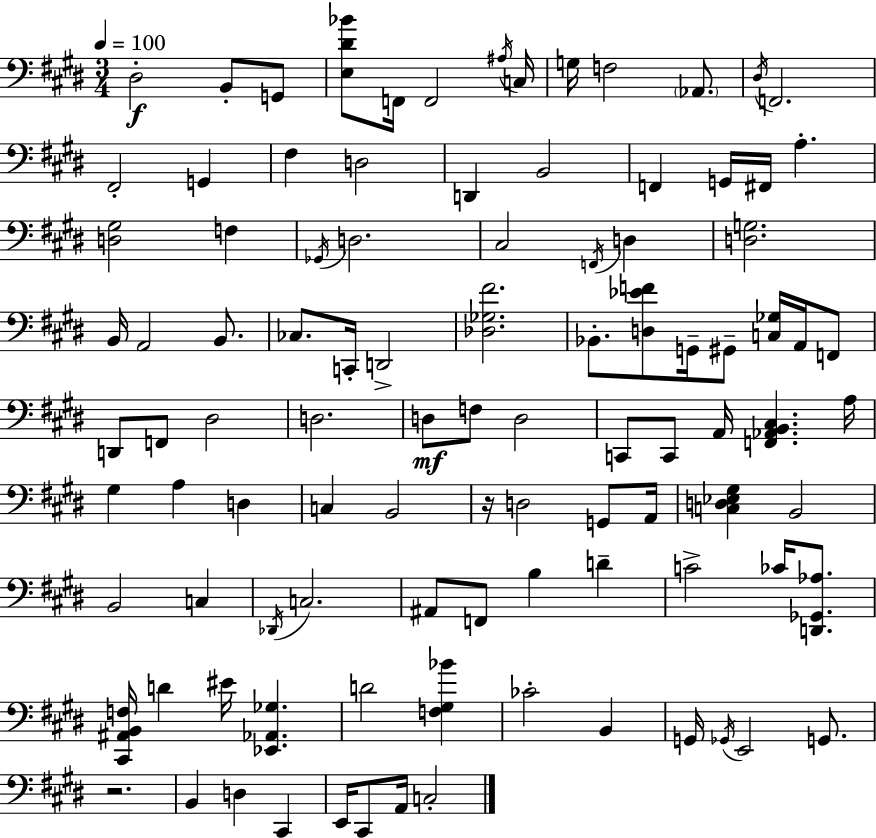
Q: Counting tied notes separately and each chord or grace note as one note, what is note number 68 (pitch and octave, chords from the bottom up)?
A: B2